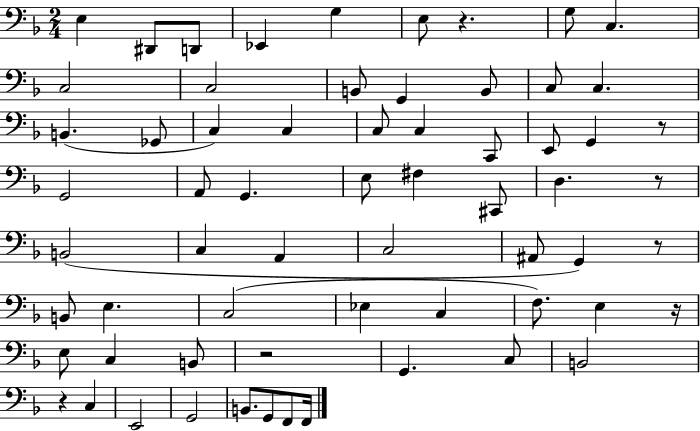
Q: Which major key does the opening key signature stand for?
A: F major